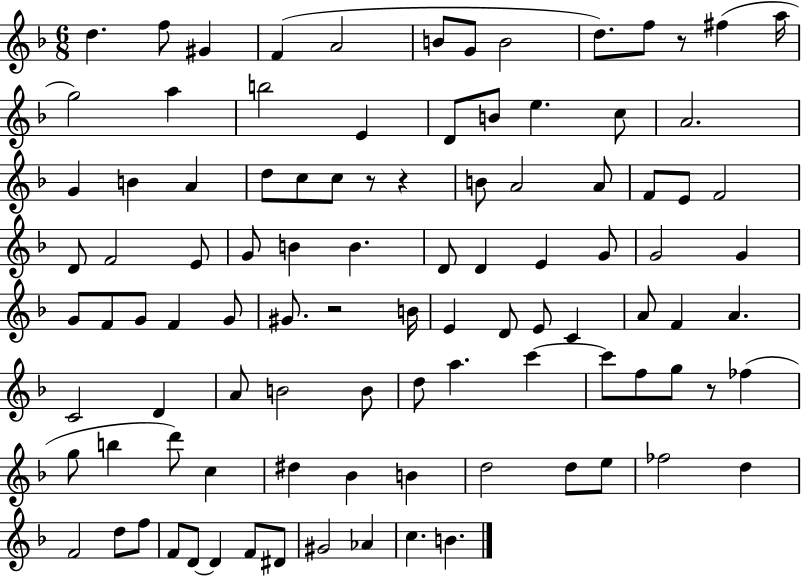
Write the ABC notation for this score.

X:1
T:
M:6/8
L:1/8
K:F
d3 f ^G2 | (F2 A4 | =B G =B4 | d3/2) f z (^f2 a/2 |
g4) a2 | =b4 E2 | D =B e3 c | A6 |
G2 =B2 A2 | d c c z z2 | =B A4 A | F E F4 |
D F4 E | G =B2 =B3 | D D2 E2 G | G4 G2 |
G F G F2 G | ^G3/2 z4 =B/2 | E2 D E C2 | A F2 A3 |
C4 D2 | A =B4 =B | d a3 c'2- | c' f g z (_f2 |
g =b2 d') c2 | ^d2 B2 =B2 | d4 d e | _f4 d2 |
F4 d f | F D- D2 F ^D | ^G4 _A2 | c3 =B3 |]